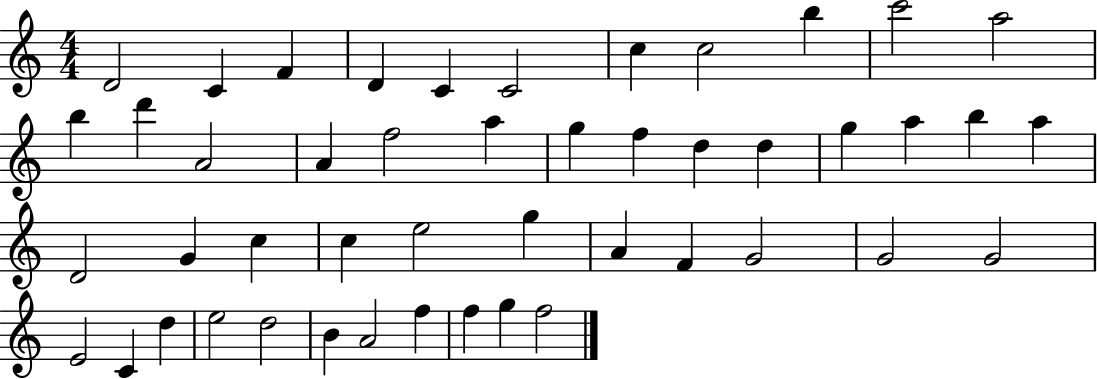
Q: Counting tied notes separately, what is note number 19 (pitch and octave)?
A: F5